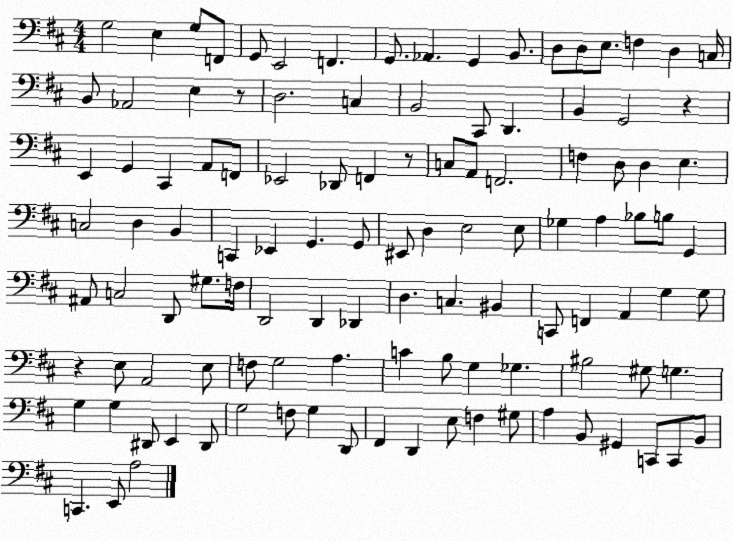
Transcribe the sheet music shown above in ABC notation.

X:1
T:
M:4/4
L:1/8
K:D clef=bass
G,4 E,2 G, =F,, | G,, E,,4 =F,,3 | G,,3/2 _A,,3 G,,2 B,,3/2 | D, D, E,3/2 =F,2 D,2 =C,/2 |
B,, _A,,4 E,2 z | D,6 =C,2 | B,,4 C,, D,,3 | B,,2 G,,4 z2 |
E,,2 G,,2 C,,2 A,, =F,, | _E,,4 _D,, =F,,2 z | =C, A,, =F,,6 | =F,2 D, D,2 E,3 |
=C,4 D,2 B,,2 | =C,,2 _E,,2 G,,3 G,, | ^E,, D,2 =E,4 =E, | _G,2 A,2 _B, =B, =G,,2 |
^A,, =C,4 D,, ^G,3/2 =F,/2 | D,,4 D,,2 _D,,2 | D,3 =C,3 ^B,,2 | =C,, =F,,2 A,,2 G,2 G, |
z2 E, A,,4 E, | =F, G,4 A,3 | =C2 B, G,2 _G,3 | ^B,4 ^G, =G,3 |
G,2 G,2 ^D,, E,,2 ^D,, | G,4 =F, G,2 D,, | F,,2 D,,2 E, =F,2 ^G, | A,2 B,, ^G,,2 =C,, =C,, B,, |
=C,,3 E,, A,4 |]